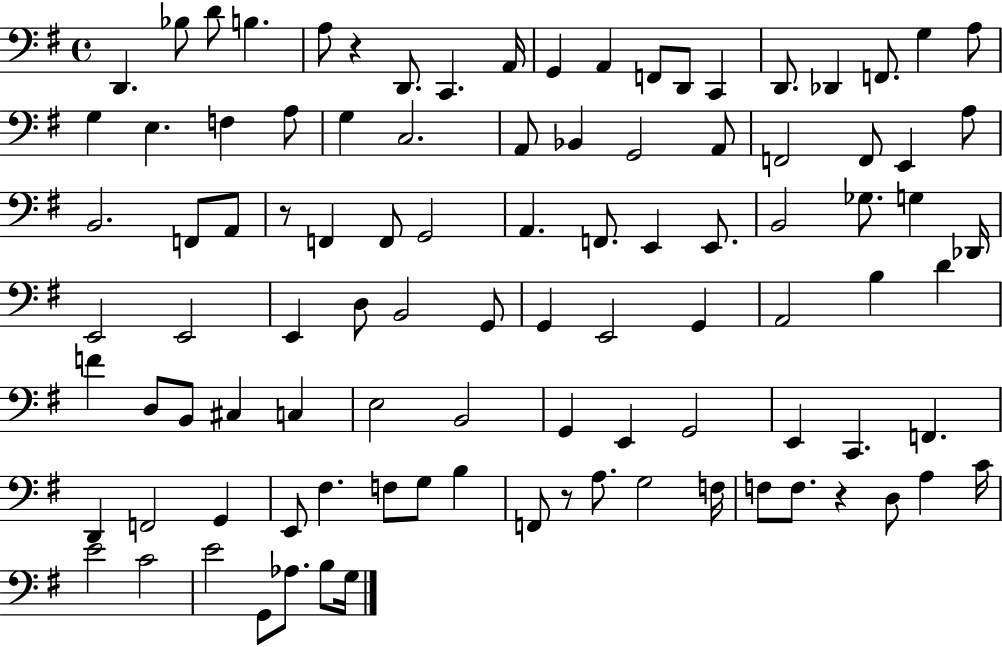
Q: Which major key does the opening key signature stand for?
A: G major